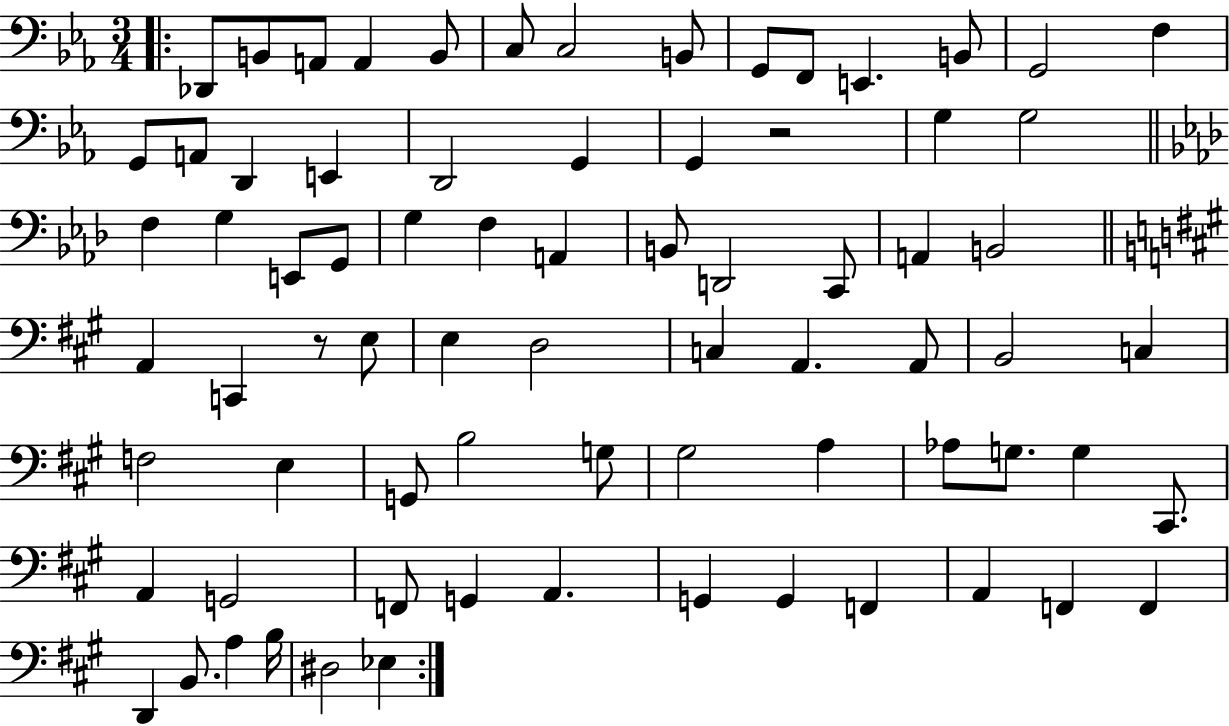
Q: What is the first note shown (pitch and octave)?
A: Db2